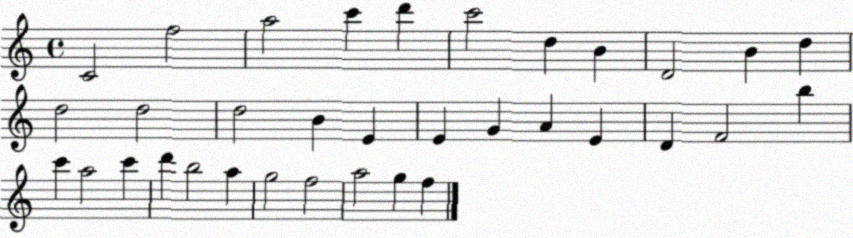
X:1
T:
M:C
L:1/8
K:C
C4 f4 | a4 c'2 d'2 | c'4 d2 B2 | D4 B2 d2 |
d4 d4 | d4 B2 E2 | E2 G2 A2 E2 | D2 F4 b2 |
c'2 a4 c'2 | d'2 b4 a2 | g4 f4 | a4 g2 f2 |]